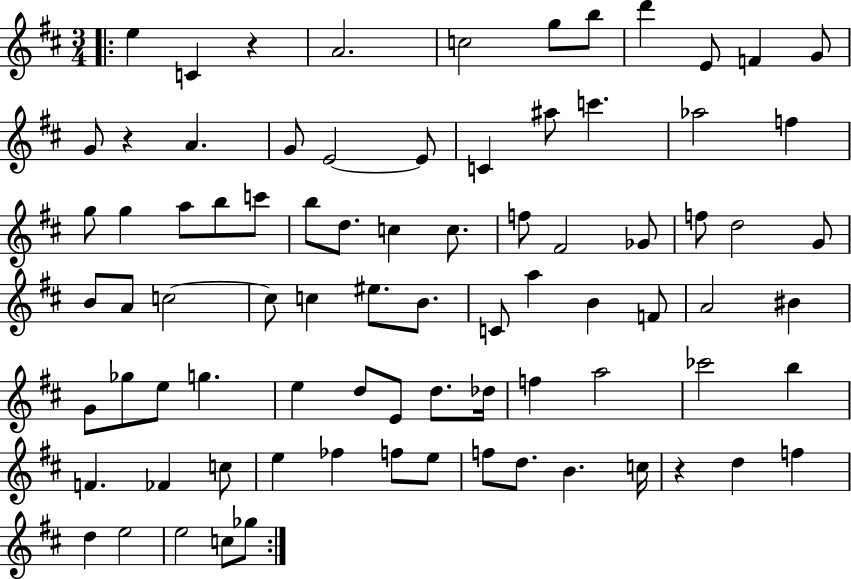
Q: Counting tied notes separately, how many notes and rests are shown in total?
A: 82